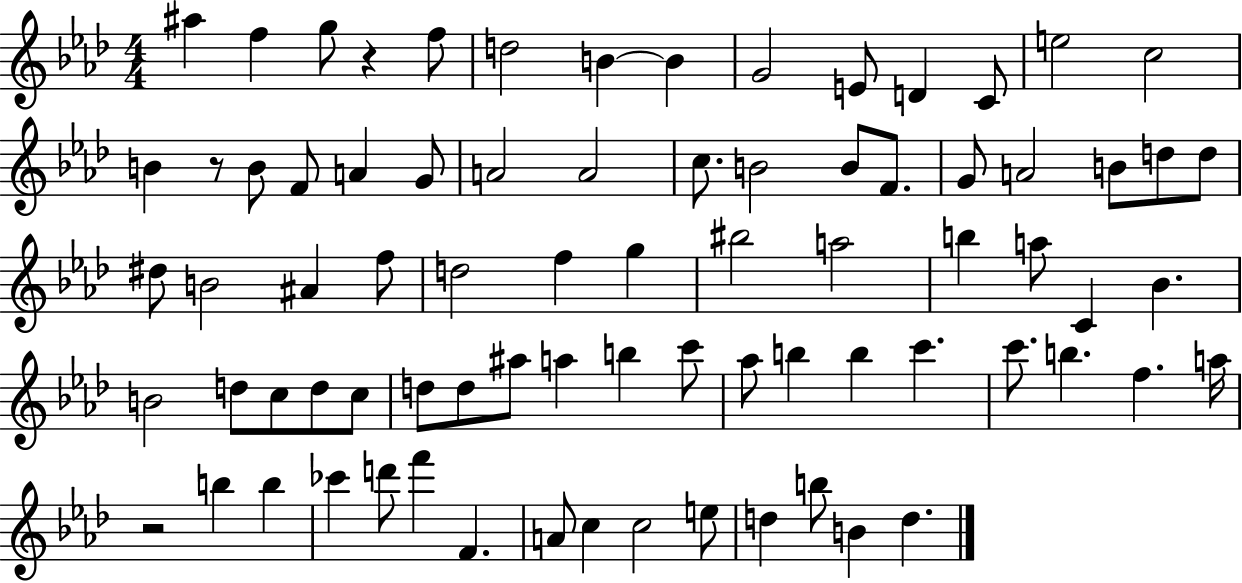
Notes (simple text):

A#5/q F5/q G5/e R/q F5/e D5/h B4/q B4/q G4/h E4/e D4/q C4/e E5/h C5/h B4/q R/e B4/e F4/e A4/q G4/e A4/h A4/h C5/e. B4/h B4/e F4/e. G4/e A4/h B4/e D5/e D5/e D#5/e B4/h A#4/q F5/e D5/h F5/q G5/q B#5/h A5/h B5/q A5/e C4/q Bb4/q. B4/h D5/e C5/e D5/e C5/e D5/e D5/e A#5/e A5/q B5/q C6/e Ab5/e B5/q B5/q C6/q. C6/e. B5/q. F5/q. A5/s R/h B5/q B5/q Cb6/q D6/e F6/q F4/q. A4/e C5/q C5/h E5/e D5/q B5/e B4/q D5/q.